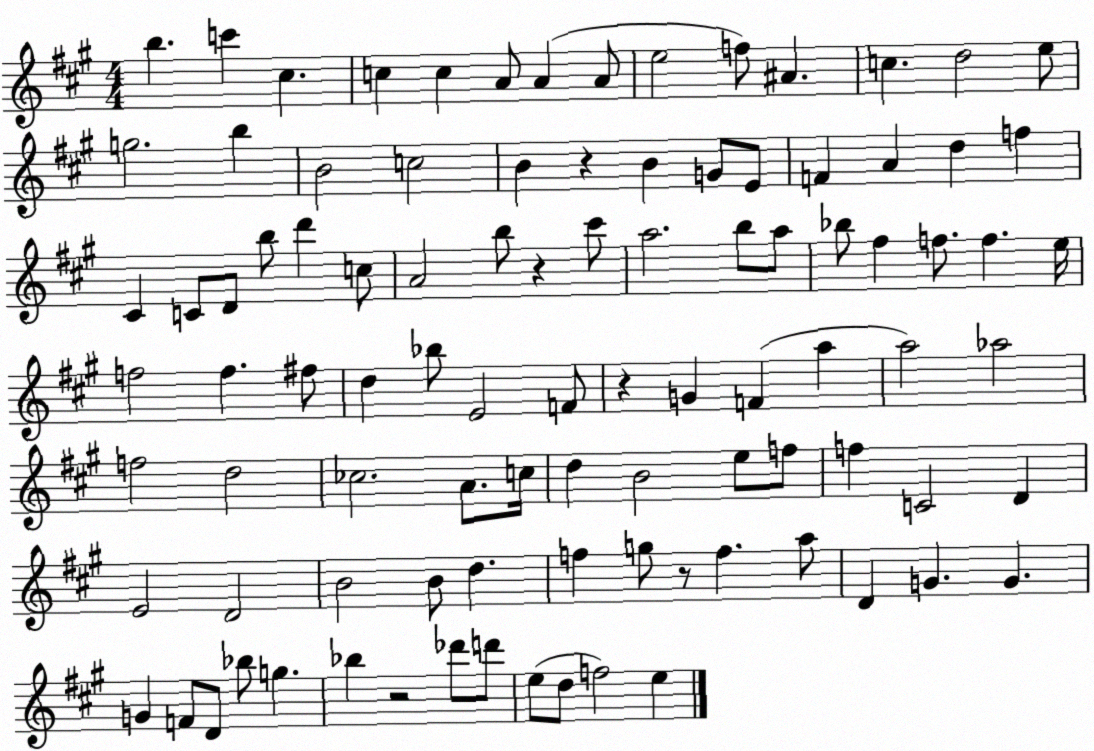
X:1
T:
M:4/4
L:1/8
K:A
b3 =c'2 ^c3 | =c2 =c2 A (A2 A | e4 =f) ^A3 | =c3 d4 e |
=g6 b2 | B4 =c4 | B2 z2 B2 =G E | =F2 A2 d2 =f2 |
C2 =C D b d'2 =c | A4 b z2 c' | a6 b a | _b f2 =f3/2 =f3 e/2 |
=f4 =f3 ^f | d2 _b E4 =F | z2 =G2 (=F2 a2 | a4) _a4 |
=f4 d4 | _c6 A3/2 =c/2 | d2 B4 e =f | =f2 =C4 D2 |
E4 D4 | B4 B d3 | =f2 =g z =f3 a | D2 =G3 =G3 |
=G2 =F D _b =g3 | _b2 z4 _d' =d' | (e d =f4) e2 |]